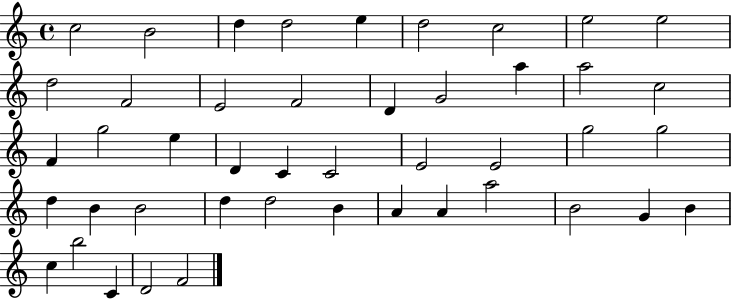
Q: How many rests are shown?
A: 0